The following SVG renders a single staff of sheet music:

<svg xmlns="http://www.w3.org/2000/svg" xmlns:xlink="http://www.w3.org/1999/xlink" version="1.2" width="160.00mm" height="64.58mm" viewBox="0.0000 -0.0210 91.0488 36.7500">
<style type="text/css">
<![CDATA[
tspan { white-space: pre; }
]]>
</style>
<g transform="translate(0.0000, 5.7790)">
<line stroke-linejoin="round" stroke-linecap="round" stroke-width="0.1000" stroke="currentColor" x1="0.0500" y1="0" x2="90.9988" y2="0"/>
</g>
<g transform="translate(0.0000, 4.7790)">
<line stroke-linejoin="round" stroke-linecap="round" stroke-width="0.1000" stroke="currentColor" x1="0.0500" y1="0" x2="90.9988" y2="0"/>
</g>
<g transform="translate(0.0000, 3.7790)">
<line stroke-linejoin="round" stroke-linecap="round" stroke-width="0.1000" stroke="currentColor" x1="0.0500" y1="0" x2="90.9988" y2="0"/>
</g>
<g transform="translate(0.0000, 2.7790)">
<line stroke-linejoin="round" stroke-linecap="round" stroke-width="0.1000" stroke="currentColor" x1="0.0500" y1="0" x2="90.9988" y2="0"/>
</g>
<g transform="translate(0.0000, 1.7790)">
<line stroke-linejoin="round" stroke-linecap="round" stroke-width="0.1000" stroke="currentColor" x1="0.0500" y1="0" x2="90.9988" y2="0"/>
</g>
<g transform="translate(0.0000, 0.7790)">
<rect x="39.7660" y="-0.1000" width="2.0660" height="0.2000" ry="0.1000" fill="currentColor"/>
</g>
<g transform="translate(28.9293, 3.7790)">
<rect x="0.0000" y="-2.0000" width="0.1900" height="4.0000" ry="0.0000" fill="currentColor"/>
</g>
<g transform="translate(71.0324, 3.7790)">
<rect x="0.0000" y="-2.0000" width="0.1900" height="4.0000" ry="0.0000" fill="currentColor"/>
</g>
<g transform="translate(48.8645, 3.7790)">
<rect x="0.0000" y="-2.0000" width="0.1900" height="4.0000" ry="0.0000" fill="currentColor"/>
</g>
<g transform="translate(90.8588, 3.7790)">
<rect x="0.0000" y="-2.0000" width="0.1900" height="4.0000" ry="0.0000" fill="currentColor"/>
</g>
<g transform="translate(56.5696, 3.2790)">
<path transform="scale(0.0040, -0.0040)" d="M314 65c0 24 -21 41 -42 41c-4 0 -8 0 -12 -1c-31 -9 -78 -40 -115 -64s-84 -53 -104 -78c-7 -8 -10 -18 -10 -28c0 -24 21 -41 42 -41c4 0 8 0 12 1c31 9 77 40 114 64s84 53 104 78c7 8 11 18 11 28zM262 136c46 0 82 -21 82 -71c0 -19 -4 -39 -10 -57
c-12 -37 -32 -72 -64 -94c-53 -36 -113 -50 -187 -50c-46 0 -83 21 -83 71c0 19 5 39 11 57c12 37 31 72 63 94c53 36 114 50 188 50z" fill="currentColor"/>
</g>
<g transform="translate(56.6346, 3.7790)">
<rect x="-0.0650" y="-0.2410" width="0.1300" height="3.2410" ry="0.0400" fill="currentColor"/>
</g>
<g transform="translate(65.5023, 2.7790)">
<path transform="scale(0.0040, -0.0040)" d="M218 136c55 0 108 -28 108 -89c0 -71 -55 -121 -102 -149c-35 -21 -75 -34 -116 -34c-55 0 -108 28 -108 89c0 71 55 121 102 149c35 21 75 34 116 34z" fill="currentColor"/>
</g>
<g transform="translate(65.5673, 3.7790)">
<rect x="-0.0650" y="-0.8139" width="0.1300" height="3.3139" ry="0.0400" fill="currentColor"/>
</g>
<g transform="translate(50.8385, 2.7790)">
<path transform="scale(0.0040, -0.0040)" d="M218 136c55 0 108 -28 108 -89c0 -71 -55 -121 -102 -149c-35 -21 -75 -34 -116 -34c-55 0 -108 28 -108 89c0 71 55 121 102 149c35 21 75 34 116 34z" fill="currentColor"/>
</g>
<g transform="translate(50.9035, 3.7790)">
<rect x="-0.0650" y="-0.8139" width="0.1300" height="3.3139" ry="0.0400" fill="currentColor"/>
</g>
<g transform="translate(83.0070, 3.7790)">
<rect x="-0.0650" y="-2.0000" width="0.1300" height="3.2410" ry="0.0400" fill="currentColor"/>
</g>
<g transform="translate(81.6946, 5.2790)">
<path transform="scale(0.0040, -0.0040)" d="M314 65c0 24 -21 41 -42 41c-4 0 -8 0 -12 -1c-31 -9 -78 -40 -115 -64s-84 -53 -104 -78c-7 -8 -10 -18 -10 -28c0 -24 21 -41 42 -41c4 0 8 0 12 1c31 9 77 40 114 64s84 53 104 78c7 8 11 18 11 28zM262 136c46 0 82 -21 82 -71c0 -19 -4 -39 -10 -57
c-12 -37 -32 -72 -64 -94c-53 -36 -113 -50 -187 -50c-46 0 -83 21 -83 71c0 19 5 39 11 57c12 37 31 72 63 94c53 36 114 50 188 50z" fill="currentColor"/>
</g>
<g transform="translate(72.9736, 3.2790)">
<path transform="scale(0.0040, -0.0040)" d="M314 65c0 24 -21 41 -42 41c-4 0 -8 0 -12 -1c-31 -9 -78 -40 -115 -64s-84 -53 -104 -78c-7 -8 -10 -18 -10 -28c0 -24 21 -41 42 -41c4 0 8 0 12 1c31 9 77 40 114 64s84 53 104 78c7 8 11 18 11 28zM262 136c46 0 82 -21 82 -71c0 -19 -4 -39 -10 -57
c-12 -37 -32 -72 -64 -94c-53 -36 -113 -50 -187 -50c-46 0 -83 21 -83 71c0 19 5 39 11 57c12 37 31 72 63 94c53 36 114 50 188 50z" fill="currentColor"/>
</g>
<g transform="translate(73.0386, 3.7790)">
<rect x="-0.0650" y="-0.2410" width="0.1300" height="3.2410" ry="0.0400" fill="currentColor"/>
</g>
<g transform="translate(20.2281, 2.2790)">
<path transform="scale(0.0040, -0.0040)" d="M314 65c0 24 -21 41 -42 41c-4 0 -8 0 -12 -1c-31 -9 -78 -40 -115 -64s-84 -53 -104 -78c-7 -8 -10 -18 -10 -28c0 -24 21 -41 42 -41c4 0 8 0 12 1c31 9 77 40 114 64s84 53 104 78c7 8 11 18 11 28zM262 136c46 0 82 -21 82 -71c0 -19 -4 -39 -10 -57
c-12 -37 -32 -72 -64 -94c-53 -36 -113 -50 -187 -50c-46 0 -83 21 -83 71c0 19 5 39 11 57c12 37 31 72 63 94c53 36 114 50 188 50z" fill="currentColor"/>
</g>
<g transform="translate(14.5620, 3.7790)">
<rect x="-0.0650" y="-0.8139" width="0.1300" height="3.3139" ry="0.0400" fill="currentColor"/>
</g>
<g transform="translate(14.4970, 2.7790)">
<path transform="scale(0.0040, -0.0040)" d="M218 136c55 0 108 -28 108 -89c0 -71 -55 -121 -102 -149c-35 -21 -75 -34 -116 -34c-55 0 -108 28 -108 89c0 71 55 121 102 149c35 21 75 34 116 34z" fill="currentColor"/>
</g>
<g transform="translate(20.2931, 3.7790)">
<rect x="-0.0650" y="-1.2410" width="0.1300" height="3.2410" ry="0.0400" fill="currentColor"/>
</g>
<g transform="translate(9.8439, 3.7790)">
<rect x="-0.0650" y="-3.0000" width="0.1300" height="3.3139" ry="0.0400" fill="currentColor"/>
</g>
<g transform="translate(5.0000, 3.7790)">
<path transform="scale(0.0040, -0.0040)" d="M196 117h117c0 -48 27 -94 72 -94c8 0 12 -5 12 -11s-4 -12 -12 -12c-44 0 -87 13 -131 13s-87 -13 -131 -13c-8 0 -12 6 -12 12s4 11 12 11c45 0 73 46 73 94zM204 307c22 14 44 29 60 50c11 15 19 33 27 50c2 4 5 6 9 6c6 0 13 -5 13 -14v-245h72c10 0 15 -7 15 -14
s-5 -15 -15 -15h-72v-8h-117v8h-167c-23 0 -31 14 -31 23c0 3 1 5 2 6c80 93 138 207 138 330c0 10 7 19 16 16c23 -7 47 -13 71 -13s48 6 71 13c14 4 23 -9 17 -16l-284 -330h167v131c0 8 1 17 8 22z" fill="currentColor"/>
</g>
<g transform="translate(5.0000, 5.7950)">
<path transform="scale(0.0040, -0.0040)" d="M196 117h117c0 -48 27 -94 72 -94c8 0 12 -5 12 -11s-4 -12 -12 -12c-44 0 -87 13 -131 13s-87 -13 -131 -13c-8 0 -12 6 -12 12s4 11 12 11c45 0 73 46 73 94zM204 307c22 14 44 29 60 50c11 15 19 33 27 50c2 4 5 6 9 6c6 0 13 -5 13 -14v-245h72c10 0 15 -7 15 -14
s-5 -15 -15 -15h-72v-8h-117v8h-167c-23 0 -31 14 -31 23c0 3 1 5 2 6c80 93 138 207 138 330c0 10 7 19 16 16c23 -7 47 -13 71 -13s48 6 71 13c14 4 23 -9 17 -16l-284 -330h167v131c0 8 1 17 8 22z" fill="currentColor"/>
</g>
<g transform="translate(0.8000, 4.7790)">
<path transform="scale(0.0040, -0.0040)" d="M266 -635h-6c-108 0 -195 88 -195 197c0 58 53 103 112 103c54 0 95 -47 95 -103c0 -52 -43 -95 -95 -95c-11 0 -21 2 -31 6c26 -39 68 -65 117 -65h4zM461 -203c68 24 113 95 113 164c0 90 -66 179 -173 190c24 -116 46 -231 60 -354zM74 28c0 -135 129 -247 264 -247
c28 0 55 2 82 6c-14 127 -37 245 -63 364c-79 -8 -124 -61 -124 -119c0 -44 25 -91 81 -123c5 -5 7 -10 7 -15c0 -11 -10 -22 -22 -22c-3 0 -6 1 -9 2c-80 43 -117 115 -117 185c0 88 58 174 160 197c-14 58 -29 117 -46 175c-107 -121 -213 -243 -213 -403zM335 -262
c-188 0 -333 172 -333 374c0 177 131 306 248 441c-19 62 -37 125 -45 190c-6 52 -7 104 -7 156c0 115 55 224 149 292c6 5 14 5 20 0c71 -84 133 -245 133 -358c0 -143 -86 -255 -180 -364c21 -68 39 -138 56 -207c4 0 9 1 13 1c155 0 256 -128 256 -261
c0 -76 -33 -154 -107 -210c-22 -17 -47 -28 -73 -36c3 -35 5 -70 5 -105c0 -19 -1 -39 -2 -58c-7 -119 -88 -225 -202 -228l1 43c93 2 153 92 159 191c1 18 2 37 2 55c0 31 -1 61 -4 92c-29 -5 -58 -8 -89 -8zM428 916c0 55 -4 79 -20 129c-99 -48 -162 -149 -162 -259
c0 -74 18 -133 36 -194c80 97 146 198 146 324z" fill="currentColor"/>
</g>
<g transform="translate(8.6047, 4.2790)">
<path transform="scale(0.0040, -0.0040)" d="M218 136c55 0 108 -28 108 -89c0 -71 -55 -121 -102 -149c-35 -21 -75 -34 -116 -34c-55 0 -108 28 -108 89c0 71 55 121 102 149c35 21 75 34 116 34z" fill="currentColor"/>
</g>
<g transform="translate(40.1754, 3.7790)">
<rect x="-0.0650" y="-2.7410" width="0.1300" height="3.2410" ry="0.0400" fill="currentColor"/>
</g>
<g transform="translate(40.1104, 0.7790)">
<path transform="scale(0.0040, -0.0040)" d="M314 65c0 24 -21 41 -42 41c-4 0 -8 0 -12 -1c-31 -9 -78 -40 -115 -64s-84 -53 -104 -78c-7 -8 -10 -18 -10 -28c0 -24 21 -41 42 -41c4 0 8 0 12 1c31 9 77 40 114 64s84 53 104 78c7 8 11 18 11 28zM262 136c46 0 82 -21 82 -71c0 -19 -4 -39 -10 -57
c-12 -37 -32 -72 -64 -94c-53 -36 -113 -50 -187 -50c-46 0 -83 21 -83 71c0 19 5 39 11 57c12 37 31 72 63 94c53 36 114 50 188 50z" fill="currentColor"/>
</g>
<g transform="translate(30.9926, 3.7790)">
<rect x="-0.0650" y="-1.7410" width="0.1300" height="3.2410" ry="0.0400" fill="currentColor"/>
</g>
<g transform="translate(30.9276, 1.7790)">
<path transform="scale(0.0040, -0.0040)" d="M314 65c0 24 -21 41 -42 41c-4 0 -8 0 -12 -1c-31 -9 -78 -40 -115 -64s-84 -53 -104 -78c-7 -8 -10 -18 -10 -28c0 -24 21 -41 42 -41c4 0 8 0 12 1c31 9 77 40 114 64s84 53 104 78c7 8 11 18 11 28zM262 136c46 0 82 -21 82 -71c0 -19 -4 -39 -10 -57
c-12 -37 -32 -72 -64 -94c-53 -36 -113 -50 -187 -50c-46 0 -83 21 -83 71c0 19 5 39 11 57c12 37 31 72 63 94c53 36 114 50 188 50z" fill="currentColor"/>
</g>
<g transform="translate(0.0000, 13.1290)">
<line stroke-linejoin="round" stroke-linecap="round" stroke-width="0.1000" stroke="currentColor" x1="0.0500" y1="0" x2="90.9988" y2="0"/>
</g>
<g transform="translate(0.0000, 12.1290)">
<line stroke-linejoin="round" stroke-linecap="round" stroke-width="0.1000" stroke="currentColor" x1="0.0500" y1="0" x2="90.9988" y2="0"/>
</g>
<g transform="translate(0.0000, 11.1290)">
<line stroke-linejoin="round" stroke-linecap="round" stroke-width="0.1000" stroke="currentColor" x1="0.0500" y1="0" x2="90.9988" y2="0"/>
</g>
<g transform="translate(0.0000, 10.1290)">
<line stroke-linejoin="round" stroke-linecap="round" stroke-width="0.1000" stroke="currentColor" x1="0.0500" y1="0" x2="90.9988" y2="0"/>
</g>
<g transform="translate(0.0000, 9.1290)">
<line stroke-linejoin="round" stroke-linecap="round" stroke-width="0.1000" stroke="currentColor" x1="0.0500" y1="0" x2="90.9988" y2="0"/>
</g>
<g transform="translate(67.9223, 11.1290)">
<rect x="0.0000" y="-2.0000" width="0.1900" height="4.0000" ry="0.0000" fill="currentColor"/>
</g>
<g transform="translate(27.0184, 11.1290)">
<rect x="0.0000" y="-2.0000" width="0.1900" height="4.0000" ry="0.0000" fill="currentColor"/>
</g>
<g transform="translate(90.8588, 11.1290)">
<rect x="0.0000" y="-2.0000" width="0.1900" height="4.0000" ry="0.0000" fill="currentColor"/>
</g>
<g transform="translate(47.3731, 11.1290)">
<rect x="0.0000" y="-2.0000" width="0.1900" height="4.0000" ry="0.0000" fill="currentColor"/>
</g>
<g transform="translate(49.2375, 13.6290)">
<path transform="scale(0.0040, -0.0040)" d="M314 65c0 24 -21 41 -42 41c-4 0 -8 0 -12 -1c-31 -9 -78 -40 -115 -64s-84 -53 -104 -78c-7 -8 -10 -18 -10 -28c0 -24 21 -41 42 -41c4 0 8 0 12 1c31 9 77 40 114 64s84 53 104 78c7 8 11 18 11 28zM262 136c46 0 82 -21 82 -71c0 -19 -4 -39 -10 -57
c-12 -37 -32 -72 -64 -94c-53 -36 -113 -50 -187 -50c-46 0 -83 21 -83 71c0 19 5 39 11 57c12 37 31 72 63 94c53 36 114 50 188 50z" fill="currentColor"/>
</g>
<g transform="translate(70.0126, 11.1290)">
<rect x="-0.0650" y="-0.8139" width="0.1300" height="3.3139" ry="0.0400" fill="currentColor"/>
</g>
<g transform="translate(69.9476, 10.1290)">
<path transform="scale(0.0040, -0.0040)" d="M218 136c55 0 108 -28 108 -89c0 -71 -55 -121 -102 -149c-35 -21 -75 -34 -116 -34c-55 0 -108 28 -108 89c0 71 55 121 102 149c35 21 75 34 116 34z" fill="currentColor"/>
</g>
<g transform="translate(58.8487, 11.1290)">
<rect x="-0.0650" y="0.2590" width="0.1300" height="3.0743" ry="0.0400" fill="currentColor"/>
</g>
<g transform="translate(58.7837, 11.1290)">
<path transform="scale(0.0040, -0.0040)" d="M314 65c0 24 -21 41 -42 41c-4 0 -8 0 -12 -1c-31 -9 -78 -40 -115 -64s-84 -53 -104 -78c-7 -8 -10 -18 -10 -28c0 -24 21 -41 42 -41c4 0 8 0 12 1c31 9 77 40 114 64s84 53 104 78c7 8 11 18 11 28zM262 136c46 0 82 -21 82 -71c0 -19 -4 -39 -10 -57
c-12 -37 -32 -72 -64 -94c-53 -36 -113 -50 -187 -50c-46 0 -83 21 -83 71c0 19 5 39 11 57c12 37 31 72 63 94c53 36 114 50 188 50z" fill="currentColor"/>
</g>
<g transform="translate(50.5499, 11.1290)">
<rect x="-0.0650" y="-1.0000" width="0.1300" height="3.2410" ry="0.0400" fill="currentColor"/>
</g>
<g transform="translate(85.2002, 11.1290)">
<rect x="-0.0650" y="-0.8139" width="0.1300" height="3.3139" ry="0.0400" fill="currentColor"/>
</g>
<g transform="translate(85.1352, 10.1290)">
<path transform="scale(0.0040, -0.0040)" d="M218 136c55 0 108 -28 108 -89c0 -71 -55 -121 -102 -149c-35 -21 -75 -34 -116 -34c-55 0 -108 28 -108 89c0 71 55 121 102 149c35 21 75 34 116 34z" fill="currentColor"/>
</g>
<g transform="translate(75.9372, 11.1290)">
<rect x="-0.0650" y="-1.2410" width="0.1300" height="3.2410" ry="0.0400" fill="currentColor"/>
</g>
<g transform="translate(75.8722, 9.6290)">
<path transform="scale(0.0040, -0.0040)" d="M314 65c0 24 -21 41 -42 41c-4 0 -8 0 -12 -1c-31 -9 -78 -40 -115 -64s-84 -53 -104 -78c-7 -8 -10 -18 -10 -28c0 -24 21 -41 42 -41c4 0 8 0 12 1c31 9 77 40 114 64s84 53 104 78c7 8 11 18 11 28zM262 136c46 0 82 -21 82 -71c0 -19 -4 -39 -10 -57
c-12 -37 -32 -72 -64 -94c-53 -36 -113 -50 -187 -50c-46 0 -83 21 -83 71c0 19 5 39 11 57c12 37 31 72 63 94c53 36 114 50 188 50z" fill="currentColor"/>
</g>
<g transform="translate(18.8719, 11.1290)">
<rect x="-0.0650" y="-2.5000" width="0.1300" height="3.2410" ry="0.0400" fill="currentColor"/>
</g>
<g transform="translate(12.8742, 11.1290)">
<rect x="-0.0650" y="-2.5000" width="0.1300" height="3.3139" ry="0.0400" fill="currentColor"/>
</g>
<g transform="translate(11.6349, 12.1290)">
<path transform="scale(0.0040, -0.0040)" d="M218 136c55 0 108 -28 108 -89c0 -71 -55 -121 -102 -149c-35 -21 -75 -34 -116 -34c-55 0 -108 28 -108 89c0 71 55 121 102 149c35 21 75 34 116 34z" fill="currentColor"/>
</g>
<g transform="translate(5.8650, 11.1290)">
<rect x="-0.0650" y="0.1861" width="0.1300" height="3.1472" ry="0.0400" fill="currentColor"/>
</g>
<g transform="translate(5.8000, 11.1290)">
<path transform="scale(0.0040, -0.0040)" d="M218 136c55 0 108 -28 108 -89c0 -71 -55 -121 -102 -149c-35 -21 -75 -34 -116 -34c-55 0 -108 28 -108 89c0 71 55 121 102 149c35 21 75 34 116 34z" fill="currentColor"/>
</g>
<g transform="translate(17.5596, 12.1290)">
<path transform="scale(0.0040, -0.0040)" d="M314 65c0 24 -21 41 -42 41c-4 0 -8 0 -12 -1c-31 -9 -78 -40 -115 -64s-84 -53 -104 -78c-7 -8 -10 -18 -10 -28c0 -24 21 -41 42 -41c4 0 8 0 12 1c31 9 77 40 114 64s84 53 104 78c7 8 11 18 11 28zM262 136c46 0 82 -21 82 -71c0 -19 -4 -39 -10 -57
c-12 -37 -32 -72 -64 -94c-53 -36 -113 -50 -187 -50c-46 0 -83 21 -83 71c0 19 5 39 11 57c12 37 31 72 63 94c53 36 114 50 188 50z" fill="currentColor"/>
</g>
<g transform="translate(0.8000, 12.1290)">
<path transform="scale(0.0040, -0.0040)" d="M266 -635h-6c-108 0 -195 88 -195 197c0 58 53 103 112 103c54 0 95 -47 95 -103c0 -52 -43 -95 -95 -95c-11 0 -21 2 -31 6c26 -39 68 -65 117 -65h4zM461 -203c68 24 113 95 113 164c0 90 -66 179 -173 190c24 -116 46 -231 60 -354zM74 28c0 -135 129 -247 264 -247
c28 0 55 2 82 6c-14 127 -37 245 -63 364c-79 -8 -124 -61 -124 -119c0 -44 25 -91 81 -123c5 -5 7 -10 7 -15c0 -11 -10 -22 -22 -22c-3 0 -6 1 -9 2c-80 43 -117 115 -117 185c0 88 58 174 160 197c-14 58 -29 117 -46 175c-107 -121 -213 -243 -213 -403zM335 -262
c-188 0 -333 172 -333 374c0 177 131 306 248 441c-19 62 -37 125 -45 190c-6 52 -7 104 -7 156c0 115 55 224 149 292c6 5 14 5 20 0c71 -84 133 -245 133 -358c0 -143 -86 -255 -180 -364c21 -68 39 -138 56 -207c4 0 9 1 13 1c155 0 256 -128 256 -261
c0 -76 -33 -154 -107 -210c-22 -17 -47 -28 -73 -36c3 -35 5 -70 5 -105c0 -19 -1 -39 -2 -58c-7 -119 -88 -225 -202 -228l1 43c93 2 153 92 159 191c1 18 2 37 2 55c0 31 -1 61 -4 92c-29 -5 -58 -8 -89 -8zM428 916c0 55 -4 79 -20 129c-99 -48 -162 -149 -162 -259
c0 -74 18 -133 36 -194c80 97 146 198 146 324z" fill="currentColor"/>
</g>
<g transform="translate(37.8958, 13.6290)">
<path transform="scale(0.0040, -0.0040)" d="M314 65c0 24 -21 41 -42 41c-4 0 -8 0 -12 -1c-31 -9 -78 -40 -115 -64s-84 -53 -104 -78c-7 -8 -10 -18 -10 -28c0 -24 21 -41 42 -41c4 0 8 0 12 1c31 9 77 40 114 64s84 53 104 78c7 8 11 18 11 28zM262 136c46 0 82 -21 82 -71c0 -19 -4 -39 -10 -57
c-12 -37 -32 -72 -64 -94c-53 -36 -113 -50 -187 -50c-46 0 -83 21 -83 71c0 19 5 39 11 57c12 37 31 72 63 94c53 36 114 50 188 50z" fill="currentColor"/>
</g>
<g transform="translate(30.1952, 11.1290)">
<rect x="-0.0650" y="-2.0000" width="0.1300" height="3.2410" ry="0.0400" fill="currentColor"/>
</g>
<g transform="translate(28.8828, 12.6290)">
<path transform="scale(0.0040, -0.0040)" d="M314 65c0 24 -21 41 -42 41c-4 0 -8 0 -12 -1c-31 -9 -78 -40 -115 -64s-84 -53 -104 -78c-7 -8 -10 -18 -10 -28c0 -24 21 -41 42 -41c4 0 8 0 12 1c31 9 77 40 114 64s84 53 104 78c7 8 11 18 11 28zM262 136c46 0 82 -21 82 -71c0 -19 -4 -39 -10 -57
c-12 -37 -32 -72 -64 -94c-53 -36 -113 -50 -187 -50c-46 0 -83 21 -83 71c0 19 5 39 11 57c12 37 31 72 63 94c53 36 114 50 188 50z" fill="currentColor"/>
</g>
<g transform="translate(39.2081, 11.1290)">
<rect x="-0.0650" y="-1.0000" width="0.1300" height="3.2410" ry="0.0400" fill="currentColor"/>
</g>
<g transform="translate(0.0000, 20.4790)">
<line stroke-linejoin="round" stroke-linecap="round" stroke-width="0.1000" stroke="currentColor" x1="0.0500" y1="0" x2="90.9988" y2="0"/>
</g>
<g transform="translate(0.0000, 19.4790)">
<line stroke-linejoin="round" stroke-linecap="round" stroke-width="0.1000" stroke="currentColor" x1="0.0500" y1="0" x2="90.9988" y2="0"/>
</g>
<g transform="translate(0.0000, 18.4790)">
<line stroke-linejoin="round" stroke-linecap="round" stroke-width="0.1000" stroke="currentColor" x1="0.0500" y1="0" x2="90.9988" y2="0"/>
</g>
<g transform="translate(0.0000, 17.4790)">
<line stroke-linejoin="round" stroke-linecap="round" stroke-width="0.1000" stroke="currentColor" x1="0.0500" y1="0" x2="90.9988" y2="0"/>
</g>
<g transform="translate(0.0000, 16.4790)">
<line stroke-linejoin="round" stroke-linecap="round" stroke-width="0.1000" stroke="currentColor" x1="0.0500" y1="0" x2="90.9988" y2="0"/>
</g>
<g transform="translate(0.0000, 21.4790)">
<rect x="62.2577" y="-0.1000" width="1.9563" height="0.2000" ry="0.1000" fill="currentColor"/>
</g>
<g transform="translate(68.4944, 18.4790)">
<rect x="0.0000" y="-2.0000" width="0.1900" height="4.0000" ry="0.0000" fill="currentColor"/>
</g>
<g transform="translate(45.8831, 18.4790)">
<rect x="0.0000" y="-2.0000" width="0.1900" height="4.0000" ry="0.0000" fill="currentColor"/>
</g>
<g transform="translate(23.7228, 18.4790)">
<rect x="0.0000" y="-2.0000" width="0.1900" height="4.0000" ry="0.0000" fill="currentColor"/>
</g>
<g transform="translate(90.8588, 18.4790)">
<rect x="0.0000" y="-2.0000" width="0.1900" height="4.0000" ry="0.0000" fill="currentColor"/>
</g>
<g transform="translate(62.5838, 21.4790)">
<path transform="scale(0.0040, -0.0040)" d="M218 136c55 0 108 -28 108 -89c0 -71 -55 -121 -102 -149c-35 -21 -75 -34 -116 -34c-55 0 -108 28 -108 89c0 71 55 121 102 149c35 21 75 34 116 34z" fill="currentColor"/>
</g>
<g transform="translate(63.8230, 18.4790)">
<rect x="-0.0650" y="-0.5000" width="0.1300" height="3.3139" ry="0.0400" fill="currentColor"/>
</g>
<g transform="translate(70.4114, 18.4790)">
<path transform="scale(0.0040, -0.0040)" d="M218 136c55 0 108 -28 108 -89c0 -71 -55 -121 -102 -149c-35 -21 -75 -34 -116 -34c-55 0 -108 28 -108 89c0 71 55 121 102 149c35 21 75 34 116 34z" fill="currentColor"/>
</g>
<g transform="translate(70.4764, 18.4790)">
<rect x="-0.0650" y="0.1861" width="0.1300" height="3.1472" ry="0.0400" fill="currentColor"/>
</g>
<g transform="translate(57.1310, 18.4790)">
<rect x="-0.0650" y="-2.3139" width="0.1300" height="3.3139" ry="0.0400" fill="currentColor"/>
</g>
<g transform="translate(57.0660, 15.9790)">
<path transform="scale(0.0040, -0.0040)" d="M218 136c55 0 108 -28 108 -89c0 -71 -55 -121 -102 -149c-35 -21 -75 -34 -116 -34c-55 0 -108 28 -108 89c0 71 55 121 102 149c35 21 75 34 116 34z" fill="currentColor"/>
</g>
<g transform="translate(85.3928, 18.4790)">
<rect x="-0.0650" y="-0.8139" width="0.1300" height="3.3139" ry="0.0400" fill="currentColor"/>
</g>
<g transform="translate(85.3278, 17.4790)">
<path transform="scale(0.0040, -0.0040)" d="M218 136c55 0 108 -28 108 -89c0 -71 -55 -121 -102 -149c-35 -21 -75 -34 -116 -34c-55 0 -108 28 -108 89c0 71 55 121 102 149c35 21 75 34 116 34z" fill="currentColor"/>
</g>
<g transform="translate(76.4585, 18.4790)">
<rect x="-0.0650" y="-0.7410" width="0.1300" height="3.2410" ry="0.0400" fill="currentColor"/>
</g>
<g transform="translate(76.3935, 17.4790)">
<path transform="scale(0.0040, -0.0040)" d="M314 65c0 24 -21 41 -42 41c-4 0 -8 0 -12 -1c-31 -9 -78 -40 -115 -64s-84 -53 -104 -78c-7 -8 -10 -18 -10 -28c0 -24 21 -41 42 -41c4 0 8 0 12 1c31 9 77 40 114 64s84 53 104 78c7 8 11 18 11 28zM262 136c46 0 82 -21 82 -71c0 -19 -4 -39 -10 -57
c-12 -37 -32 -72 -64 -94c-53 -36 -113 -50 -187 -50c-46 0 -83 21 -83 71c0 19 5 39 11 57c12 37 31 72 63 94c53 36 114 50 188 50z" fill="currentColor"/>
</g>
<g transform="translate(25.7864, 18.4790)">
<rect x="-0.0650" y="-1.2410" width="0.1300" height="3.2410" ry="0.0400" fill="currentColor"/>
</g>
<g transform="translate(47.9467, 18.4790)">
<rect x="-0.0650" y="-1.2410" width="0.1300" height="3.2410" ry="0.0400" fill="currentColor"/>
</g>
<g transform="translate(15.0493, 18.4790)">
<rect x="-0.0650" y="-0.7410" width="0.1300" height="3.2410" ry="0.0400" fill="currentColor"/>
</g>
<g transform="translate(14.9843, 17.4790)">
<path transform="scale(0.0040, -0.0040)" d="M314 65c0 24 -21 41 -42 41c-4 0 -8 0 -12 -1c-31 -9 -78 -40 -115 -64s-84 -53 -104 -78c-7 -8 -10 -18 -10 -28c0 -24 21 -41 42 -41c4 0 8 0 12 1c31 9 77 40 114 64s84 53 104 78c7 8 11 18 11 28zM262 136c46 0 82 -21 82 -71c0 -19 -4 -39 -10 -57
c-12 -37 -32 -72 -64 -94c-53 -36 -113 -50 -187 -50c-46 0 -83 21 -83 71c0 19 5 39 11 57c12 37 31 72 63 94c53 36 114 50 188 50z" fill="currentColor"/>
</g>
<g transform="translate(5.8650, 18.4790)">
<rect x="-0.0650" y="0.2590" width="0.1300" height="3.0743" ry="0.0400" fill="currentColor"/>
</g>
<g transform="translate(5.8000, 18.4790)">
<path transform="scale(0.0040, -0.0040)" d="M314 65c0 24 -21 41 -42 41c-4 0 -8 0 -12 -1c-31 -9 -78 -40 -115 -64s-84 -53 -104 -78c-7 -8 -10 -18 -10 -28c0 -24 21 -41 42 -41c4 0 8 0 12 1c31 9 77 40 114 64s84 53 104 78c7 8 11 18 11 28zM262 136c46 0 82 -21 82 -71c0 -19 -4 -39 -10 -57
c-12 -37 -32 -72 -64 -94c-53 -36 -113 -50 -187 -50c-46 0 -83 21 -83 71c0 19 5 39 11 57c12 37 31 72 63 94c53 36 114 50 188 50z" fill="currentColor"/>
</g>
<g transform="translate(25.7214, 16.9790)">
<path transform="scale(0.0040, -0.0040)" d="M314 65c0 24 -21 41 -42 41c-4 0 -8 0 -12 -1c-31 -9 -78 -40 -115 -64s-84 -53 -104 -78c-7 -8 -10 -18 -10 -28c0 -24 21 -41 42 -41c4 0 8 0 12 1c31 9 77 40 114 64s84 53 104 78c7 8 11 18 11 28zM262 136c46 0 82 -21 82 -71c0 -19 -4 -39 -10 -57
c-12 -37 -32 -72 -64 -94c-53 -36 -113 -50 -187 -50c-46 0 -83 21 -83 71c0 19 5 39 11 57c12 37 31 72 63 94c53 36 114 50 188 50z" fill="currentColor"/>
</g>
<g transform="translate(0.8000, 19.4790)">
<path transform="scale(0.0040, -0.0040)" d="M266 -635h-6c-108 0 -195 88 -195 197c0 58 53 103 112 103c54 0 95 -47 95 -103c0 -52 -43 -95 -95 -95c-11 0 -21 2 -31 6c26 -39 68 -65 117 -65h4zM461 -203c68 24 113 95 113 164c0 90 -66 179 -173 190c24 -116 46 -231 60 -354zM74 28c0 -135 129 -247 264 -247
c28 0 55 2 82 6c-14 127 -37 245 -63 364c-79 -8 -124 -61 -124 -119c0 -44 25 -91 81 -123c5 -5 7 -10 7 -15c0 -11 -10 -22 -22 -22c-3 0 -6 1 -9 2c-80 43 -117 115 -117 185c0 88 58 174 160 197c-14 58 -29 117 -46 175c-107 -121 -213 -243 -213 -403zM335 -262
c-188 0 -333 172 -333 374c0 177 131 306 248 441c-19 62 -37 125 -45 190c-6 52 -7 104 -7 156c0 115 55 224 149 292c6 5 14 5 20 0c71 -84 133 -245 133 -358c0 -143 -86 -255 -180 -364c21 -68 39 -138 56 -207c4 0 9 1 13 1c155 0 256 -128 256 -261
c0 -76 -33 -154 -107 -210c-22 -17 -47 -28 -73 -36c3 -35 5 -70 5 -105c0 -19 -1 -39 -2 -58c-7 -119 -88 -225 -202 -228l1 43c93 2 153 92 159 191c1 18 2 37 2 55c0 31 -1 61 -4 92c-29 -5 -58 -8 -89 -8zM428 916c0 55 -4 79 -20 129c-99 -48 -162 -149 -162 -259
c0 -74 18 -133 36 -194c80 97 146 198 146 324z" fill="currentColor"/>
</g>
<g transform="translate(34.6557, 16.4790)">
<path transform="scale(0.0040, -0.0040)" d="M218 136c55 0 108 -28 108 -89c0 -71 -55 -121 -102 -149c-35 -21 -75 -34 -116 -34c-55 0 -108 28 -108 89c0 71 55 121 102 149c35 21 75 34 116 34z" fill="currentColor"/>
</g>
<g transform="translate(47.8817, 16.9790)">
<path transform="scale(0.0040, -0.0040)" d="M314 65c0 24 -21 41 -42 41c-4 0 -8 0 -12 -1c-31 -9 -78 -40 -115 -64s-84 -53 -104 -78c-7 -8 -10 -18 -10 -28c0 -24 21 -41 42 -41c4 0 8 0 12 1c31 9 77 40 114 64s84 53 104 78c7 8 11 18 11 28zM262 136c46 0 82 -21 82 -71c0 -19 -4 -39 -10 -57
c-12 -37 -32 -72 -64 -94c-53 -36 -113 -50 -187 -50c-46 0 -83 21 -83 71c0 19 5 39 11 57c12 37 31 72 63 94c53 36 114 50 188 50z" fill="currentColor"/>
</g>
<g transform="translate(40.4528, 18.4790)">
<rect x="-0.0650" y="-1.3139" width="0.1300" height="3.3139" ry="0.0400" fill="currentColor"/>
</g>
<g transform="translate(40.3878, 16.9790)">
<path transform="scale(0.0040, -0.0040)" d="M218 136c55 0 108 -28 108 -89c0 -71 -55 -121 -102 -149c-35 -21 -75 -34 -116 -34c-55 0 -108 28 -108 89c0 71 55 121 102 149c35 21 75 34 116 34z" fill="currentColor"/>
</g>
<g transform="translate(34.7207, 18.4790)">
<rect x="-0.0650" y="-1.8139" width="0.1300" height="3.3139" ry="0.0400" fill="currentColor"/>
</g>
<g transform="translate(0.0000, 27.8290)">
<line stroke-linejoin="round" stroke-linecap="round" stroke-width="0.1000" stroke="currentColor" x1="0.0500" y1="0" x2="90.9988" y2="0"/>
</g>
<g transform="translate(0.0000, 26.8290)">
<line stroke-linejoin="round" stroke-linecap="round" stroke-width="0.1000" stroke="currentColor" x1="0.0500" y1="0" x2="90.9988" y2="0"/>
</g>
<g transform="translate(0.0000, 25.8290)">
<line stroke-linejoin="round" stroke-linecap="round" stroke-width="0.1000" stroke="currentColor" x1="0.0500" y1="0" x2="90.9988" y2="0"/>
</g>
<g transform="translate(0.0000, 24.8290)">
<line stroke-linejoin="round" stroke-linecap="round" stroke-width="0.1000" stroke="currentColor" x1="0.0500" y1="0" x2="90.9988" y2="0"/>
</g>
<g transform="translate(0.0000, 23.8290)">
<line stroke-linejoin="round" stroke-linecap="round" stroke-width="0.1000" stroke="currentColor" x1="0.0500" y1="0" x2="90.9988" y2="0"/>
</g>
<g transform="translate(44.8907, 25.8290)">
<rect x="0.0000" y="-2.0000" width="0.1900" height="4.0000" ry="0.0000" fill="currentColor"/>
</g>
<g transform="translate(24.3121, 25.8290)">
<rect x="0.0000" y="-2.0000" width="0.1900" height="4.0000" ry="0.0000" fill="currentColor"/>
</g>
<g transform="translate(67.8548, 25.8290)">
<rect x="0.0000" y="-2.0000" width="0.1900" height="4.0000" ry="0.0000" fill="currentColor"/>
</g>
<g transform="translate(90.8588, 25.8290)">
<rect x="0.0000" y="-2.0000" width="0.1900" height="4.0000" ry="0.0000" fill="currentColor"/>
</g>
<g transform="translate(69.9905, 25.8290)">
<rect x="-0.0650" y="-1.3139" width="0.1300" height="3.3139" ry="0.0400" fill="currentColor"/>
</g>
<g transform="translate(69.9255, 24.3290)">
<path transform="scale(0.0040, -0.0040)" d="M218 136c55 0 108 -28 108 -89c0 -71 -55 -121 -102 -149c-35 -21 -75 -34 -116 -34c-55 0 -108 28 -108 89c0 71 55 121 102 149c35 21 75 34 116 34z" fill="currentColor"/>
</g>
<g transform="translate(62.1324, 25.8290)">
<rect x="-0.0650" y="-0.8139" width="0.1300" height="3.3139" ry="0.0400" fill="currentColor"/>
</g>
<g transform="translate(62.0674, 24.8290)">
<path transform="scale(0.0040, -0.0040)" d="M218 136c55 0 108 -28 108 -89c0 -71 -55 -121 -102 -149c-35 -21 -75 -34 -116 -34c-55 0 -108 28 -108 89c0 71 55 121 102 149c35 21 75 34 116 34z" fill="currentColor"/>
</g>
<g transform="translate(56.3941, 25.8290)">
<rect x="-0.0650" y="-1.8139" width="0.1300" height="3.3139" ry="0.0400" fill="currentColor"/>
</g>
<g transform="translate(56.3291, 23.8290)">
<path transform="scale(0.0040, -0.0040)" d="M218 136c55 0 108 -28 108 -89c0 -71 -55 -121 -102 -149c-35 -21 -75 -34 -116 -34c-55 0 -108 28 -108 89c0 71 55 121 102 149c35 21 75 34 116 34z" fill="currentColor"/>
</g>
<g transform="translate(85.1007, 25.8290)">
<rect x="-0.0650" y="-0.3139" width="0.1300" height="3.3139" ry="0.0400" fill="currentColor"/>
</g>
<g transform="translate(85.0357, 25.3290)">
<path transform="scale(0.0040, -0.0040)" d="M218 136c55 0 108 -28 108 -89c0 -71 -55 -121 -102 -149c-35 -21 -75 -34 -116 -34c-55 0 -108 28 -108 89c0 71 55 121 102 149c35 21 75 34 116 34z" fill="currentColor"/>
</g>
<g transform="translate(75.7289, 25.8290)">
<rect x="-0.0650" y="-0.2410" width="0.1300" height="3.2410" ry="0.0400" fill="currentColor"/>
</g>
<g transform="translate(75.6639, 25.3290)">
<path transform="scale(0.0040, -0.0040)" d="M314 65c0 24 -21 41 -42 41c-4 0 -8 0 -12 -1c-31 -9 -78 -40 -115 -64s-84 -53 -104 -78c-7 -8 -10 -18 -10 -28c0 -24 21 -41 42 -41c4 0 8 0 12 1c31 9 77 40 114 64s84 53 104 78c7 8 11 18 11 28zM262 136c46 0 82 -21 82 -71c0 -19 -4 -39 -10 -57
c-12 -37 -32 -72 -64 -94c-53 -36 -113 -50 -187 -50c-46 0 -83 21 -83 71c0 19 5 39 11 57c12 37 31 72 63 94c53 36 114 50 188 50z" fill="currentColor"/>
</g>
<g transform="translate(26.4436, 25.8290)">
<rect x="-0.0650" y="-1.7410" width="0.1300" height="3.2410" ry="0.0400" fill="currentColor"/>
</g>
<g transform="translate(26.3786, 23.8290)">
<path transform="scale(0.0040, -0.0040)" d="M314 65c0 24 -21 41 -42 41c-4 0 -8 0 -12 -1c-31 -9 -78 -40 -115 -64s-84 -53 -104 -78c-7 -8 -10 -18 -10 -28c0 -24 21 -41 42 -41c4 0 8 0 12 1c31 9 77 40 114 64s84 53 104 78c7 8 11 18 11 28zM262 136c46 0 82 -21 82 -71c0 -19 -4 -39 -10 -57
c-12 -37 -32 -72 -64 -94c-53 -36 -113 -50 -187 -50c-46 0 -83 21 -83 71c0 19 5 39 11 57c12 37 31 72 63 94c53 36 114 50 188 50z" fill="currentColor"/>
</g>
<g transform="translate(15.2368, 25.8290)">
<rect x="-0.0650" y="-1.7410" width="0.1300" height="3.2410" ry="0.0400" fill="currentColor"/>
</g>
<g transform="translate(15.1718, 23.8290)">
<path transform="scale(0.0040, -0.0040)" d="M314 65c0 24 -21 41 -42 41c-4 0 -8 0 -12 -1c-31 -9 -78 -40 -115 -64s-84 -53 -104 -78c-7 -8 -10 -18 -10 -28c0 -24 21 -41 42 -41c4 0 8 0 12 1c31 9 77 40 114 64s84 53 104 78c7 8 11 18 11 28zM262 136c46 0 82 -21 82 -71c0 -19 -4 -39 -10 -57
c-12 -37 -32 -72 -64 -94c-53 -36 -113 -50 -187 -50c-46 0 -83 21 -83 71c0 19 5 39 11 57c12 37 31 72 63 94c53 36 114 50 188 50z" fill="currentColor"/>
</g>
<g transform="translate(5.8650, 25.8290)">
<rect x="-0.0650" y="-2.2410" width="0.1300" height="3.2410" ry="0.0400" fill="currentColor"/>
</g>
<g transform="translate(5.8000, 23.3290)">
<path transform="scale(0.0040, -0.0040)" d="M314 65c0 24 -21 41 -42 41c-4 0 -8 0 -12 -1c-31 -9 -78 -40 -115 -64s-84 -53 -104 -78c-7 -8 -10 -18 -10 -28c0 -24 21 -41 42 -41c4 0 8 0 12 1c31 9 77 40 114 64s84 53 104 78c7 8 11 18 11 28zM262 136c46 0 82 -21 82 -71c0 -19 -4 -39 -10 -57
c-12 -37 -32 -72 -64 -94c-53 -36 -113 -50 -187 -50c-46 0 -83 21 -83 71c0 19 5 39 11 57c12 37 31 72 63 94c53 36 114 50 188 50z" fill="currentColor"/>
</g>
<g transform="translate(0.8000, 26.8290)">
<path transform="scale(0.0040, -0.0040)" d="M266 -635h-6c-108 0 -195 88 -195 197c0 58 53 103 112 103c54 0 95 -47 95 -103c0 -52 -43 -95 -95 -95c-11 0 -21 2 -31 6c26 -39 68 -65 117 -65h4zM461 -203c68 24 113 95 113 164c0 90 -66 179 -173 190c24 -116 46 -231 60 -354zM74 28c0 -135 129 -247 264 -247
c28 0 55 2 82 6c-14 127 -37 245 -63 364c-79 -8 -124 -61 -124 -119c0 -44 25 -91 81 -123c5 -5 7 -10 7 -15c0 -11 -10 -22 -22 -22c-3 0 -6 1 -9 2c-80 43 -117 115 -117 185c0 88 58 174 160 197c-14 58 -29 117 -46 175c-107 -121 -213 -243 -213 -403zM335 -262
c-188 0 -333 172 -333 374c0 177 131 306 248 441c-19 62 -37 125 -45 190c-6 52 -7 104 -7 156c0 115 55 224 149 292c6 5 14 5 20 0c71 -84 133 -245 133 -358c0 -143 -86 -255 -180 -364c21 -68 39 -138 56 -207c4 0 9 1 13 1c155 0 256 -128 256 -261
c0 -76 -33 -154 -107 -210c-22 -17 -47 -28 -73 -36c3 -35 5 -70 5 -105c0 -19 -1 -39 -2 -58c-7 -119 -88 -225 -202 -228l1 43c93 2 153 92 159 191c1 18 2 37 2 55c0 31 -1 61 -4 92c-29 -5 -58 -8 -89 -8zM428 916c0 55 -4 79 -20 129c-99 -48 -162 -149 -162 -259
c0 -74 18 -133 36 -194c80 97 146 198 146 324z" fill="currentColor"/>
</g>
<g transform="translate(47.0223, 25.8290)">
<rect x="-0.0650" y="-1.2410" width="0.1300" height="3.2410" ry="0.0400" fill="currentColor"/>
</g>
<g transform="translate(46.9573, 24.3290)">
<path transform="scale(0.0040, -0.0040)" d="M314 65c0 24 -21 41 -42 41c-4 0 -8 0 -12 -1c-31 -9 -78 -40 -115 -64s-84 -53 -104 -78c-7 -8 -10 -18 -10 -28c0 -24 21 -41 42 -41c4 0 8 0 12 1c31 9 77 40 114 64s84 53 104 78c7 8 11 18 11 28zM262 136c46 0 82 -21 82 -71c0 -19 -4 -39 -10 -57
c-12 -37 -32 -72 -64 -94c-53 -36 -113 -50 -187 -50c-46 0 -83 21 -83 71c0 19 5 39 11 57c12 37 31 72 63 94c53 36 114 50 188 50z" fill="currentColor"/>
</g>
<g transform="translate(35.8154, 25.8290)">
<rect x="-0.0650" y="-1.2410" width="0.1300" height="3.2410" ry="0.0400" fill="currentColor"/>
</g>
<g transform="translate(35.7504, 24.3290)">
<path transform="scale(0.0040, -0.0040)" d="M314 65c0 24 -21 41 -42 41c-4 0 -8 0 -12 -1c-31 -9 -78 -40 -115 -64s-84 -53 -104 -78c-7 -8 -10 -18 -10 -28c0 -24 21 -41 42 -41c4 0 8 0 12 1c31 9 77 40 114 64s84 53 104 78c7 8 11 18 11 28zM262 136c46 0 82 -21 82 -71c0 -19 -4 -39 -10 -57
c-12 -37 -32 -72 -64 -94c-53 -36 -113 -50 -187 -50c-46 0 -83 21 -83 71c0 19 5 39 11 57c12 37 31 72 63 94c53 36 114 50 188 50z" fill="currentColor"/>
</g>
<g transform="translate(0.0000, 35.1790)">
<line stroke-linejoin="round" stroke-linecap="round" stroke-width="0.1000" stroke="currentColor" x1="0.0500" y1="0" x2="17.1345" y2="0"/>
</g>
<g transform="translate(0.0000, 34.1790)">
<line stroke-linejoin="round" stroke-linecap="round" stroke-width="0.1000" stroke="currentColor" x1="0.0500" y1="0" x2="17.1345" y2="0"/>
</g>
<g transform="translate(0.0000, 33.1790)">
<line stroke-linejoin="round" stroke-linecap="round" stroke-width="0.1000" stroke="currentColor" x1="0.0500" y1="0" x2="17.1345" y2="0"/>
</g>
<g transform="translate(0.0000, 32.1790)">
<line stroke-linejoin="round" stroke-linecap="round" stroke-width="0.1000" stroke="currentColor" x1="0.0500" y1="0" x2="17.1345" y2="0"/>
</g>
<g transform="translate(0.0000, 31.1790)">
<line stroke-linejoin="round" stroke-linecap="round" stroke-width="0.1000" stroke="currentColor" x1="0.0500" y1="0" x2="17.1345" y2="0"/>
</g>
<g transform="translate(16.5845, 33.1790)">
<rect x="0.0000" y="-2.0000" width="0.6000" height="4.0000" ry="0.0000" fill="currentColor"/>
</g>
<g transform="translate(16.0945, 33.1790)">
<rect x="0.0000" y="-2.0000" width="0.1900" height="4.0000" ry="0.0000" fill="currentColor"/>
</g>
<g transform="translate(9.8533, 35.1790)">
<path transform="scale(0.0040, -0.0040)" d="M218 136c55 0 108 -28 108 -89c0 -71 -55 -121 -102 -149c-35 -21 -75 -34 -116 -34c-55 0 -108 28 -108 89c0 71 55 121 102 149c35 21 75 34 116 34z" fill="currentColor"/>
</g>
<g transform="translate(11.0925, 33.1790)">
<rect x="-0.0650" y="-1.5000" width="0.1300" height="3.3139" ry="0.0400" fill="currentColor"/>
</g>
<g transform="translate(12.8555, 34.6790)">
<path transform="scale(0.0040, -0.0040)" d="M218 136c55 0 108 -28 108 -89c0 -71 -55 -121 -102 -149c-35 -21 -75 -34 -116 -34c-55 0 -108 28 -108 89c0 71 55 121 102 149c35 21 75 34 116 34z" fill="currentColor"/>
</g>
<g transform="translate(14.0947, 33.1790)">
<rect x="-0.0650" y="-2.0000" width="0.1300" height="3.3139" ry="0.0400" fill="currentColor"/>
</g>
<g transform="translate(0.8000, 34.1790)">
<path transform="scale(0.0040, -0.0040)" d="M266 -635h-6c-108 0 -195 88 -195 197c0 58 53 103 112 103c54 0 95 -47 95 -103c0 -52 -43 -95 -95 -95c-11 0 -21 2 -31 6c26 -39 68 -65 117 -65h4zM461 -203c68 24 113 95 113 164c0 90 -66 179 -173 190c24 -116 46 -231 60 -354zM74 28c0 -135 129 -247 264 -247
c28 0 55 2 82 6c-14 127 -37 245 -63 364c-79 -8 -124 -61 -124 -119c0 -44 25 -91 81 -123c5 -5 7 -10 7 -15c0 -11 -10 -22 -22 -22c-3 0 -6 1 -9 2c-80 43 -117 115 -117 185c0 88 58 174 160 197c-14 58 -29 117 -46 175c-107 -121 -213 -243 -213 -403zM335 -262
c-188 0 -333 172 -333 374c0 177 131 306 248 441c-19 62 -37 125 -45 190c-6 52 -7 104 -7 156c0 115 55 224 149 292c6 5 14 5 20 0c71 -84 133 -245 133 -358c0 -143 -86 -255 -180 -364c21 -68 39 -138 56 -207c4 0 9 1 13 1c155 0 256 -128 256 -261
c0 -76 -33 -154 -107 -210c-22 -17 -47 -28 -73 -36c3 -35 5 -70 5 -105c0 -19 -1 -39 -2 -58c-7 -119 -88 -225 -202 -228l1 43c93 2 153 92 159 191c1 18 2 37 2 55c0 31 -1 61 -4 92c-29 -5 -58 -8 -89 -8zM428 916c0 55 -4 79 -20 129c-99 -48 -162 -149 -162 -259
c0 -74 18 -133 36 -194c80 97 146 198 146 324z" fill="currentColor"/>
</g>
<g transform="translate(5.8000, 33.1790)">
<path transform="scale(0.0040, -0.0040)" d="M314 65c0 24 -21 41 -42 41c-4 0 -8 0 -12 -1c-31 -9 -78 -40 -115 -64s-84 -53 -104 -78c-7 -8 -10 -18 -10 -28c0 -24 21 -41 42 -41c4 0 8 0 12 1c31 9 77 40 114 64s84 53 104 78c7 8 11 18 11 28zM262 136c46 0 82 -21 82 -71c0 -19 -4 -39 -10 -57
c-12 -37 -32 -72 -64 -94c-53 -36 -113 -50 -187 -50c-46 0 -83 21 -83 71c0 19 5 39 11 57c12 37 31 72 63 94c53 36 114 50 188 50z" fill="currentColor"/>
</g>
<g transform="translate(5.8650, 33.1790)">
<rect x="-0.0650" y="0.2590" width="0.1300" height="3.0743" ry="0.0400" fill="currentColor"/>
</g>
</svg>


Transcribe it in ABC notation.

X:1
T:
M:4/4
L:1/8
K:C
A2 d2 e4 | f4 a4 | d2 c4 d2 | c4 F4 |
B2 G2 G4 | F4 D4 | D4 B4 | d2 e4 d2 |
B4 d4 | e4 f2 e2 | e4 g2 C2 | B2 d4 d2 |
g4 f4 | f4 e4 | e4 f2 d2 | e2 c4 c2 |
B4 E2 F2 |]